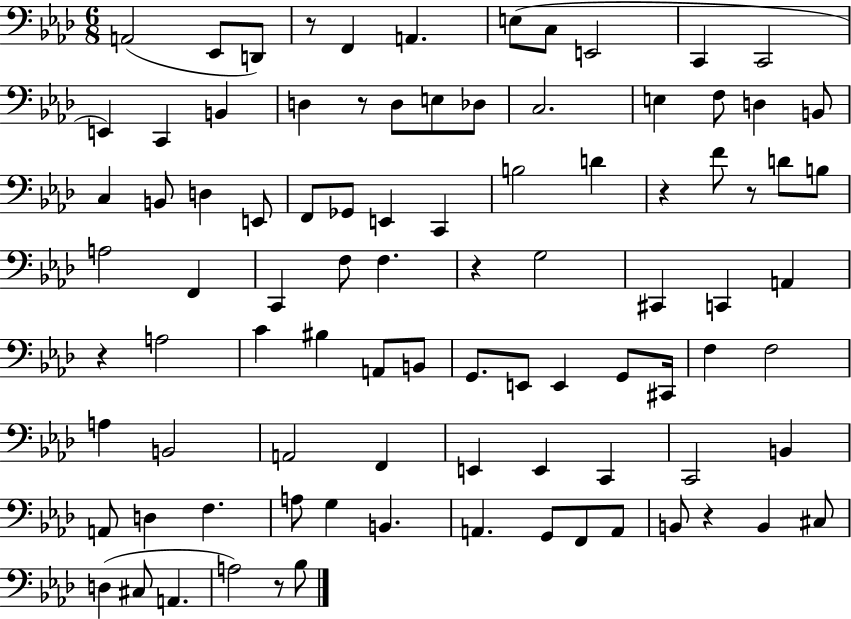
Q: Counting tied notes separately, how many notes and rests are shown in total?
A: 91